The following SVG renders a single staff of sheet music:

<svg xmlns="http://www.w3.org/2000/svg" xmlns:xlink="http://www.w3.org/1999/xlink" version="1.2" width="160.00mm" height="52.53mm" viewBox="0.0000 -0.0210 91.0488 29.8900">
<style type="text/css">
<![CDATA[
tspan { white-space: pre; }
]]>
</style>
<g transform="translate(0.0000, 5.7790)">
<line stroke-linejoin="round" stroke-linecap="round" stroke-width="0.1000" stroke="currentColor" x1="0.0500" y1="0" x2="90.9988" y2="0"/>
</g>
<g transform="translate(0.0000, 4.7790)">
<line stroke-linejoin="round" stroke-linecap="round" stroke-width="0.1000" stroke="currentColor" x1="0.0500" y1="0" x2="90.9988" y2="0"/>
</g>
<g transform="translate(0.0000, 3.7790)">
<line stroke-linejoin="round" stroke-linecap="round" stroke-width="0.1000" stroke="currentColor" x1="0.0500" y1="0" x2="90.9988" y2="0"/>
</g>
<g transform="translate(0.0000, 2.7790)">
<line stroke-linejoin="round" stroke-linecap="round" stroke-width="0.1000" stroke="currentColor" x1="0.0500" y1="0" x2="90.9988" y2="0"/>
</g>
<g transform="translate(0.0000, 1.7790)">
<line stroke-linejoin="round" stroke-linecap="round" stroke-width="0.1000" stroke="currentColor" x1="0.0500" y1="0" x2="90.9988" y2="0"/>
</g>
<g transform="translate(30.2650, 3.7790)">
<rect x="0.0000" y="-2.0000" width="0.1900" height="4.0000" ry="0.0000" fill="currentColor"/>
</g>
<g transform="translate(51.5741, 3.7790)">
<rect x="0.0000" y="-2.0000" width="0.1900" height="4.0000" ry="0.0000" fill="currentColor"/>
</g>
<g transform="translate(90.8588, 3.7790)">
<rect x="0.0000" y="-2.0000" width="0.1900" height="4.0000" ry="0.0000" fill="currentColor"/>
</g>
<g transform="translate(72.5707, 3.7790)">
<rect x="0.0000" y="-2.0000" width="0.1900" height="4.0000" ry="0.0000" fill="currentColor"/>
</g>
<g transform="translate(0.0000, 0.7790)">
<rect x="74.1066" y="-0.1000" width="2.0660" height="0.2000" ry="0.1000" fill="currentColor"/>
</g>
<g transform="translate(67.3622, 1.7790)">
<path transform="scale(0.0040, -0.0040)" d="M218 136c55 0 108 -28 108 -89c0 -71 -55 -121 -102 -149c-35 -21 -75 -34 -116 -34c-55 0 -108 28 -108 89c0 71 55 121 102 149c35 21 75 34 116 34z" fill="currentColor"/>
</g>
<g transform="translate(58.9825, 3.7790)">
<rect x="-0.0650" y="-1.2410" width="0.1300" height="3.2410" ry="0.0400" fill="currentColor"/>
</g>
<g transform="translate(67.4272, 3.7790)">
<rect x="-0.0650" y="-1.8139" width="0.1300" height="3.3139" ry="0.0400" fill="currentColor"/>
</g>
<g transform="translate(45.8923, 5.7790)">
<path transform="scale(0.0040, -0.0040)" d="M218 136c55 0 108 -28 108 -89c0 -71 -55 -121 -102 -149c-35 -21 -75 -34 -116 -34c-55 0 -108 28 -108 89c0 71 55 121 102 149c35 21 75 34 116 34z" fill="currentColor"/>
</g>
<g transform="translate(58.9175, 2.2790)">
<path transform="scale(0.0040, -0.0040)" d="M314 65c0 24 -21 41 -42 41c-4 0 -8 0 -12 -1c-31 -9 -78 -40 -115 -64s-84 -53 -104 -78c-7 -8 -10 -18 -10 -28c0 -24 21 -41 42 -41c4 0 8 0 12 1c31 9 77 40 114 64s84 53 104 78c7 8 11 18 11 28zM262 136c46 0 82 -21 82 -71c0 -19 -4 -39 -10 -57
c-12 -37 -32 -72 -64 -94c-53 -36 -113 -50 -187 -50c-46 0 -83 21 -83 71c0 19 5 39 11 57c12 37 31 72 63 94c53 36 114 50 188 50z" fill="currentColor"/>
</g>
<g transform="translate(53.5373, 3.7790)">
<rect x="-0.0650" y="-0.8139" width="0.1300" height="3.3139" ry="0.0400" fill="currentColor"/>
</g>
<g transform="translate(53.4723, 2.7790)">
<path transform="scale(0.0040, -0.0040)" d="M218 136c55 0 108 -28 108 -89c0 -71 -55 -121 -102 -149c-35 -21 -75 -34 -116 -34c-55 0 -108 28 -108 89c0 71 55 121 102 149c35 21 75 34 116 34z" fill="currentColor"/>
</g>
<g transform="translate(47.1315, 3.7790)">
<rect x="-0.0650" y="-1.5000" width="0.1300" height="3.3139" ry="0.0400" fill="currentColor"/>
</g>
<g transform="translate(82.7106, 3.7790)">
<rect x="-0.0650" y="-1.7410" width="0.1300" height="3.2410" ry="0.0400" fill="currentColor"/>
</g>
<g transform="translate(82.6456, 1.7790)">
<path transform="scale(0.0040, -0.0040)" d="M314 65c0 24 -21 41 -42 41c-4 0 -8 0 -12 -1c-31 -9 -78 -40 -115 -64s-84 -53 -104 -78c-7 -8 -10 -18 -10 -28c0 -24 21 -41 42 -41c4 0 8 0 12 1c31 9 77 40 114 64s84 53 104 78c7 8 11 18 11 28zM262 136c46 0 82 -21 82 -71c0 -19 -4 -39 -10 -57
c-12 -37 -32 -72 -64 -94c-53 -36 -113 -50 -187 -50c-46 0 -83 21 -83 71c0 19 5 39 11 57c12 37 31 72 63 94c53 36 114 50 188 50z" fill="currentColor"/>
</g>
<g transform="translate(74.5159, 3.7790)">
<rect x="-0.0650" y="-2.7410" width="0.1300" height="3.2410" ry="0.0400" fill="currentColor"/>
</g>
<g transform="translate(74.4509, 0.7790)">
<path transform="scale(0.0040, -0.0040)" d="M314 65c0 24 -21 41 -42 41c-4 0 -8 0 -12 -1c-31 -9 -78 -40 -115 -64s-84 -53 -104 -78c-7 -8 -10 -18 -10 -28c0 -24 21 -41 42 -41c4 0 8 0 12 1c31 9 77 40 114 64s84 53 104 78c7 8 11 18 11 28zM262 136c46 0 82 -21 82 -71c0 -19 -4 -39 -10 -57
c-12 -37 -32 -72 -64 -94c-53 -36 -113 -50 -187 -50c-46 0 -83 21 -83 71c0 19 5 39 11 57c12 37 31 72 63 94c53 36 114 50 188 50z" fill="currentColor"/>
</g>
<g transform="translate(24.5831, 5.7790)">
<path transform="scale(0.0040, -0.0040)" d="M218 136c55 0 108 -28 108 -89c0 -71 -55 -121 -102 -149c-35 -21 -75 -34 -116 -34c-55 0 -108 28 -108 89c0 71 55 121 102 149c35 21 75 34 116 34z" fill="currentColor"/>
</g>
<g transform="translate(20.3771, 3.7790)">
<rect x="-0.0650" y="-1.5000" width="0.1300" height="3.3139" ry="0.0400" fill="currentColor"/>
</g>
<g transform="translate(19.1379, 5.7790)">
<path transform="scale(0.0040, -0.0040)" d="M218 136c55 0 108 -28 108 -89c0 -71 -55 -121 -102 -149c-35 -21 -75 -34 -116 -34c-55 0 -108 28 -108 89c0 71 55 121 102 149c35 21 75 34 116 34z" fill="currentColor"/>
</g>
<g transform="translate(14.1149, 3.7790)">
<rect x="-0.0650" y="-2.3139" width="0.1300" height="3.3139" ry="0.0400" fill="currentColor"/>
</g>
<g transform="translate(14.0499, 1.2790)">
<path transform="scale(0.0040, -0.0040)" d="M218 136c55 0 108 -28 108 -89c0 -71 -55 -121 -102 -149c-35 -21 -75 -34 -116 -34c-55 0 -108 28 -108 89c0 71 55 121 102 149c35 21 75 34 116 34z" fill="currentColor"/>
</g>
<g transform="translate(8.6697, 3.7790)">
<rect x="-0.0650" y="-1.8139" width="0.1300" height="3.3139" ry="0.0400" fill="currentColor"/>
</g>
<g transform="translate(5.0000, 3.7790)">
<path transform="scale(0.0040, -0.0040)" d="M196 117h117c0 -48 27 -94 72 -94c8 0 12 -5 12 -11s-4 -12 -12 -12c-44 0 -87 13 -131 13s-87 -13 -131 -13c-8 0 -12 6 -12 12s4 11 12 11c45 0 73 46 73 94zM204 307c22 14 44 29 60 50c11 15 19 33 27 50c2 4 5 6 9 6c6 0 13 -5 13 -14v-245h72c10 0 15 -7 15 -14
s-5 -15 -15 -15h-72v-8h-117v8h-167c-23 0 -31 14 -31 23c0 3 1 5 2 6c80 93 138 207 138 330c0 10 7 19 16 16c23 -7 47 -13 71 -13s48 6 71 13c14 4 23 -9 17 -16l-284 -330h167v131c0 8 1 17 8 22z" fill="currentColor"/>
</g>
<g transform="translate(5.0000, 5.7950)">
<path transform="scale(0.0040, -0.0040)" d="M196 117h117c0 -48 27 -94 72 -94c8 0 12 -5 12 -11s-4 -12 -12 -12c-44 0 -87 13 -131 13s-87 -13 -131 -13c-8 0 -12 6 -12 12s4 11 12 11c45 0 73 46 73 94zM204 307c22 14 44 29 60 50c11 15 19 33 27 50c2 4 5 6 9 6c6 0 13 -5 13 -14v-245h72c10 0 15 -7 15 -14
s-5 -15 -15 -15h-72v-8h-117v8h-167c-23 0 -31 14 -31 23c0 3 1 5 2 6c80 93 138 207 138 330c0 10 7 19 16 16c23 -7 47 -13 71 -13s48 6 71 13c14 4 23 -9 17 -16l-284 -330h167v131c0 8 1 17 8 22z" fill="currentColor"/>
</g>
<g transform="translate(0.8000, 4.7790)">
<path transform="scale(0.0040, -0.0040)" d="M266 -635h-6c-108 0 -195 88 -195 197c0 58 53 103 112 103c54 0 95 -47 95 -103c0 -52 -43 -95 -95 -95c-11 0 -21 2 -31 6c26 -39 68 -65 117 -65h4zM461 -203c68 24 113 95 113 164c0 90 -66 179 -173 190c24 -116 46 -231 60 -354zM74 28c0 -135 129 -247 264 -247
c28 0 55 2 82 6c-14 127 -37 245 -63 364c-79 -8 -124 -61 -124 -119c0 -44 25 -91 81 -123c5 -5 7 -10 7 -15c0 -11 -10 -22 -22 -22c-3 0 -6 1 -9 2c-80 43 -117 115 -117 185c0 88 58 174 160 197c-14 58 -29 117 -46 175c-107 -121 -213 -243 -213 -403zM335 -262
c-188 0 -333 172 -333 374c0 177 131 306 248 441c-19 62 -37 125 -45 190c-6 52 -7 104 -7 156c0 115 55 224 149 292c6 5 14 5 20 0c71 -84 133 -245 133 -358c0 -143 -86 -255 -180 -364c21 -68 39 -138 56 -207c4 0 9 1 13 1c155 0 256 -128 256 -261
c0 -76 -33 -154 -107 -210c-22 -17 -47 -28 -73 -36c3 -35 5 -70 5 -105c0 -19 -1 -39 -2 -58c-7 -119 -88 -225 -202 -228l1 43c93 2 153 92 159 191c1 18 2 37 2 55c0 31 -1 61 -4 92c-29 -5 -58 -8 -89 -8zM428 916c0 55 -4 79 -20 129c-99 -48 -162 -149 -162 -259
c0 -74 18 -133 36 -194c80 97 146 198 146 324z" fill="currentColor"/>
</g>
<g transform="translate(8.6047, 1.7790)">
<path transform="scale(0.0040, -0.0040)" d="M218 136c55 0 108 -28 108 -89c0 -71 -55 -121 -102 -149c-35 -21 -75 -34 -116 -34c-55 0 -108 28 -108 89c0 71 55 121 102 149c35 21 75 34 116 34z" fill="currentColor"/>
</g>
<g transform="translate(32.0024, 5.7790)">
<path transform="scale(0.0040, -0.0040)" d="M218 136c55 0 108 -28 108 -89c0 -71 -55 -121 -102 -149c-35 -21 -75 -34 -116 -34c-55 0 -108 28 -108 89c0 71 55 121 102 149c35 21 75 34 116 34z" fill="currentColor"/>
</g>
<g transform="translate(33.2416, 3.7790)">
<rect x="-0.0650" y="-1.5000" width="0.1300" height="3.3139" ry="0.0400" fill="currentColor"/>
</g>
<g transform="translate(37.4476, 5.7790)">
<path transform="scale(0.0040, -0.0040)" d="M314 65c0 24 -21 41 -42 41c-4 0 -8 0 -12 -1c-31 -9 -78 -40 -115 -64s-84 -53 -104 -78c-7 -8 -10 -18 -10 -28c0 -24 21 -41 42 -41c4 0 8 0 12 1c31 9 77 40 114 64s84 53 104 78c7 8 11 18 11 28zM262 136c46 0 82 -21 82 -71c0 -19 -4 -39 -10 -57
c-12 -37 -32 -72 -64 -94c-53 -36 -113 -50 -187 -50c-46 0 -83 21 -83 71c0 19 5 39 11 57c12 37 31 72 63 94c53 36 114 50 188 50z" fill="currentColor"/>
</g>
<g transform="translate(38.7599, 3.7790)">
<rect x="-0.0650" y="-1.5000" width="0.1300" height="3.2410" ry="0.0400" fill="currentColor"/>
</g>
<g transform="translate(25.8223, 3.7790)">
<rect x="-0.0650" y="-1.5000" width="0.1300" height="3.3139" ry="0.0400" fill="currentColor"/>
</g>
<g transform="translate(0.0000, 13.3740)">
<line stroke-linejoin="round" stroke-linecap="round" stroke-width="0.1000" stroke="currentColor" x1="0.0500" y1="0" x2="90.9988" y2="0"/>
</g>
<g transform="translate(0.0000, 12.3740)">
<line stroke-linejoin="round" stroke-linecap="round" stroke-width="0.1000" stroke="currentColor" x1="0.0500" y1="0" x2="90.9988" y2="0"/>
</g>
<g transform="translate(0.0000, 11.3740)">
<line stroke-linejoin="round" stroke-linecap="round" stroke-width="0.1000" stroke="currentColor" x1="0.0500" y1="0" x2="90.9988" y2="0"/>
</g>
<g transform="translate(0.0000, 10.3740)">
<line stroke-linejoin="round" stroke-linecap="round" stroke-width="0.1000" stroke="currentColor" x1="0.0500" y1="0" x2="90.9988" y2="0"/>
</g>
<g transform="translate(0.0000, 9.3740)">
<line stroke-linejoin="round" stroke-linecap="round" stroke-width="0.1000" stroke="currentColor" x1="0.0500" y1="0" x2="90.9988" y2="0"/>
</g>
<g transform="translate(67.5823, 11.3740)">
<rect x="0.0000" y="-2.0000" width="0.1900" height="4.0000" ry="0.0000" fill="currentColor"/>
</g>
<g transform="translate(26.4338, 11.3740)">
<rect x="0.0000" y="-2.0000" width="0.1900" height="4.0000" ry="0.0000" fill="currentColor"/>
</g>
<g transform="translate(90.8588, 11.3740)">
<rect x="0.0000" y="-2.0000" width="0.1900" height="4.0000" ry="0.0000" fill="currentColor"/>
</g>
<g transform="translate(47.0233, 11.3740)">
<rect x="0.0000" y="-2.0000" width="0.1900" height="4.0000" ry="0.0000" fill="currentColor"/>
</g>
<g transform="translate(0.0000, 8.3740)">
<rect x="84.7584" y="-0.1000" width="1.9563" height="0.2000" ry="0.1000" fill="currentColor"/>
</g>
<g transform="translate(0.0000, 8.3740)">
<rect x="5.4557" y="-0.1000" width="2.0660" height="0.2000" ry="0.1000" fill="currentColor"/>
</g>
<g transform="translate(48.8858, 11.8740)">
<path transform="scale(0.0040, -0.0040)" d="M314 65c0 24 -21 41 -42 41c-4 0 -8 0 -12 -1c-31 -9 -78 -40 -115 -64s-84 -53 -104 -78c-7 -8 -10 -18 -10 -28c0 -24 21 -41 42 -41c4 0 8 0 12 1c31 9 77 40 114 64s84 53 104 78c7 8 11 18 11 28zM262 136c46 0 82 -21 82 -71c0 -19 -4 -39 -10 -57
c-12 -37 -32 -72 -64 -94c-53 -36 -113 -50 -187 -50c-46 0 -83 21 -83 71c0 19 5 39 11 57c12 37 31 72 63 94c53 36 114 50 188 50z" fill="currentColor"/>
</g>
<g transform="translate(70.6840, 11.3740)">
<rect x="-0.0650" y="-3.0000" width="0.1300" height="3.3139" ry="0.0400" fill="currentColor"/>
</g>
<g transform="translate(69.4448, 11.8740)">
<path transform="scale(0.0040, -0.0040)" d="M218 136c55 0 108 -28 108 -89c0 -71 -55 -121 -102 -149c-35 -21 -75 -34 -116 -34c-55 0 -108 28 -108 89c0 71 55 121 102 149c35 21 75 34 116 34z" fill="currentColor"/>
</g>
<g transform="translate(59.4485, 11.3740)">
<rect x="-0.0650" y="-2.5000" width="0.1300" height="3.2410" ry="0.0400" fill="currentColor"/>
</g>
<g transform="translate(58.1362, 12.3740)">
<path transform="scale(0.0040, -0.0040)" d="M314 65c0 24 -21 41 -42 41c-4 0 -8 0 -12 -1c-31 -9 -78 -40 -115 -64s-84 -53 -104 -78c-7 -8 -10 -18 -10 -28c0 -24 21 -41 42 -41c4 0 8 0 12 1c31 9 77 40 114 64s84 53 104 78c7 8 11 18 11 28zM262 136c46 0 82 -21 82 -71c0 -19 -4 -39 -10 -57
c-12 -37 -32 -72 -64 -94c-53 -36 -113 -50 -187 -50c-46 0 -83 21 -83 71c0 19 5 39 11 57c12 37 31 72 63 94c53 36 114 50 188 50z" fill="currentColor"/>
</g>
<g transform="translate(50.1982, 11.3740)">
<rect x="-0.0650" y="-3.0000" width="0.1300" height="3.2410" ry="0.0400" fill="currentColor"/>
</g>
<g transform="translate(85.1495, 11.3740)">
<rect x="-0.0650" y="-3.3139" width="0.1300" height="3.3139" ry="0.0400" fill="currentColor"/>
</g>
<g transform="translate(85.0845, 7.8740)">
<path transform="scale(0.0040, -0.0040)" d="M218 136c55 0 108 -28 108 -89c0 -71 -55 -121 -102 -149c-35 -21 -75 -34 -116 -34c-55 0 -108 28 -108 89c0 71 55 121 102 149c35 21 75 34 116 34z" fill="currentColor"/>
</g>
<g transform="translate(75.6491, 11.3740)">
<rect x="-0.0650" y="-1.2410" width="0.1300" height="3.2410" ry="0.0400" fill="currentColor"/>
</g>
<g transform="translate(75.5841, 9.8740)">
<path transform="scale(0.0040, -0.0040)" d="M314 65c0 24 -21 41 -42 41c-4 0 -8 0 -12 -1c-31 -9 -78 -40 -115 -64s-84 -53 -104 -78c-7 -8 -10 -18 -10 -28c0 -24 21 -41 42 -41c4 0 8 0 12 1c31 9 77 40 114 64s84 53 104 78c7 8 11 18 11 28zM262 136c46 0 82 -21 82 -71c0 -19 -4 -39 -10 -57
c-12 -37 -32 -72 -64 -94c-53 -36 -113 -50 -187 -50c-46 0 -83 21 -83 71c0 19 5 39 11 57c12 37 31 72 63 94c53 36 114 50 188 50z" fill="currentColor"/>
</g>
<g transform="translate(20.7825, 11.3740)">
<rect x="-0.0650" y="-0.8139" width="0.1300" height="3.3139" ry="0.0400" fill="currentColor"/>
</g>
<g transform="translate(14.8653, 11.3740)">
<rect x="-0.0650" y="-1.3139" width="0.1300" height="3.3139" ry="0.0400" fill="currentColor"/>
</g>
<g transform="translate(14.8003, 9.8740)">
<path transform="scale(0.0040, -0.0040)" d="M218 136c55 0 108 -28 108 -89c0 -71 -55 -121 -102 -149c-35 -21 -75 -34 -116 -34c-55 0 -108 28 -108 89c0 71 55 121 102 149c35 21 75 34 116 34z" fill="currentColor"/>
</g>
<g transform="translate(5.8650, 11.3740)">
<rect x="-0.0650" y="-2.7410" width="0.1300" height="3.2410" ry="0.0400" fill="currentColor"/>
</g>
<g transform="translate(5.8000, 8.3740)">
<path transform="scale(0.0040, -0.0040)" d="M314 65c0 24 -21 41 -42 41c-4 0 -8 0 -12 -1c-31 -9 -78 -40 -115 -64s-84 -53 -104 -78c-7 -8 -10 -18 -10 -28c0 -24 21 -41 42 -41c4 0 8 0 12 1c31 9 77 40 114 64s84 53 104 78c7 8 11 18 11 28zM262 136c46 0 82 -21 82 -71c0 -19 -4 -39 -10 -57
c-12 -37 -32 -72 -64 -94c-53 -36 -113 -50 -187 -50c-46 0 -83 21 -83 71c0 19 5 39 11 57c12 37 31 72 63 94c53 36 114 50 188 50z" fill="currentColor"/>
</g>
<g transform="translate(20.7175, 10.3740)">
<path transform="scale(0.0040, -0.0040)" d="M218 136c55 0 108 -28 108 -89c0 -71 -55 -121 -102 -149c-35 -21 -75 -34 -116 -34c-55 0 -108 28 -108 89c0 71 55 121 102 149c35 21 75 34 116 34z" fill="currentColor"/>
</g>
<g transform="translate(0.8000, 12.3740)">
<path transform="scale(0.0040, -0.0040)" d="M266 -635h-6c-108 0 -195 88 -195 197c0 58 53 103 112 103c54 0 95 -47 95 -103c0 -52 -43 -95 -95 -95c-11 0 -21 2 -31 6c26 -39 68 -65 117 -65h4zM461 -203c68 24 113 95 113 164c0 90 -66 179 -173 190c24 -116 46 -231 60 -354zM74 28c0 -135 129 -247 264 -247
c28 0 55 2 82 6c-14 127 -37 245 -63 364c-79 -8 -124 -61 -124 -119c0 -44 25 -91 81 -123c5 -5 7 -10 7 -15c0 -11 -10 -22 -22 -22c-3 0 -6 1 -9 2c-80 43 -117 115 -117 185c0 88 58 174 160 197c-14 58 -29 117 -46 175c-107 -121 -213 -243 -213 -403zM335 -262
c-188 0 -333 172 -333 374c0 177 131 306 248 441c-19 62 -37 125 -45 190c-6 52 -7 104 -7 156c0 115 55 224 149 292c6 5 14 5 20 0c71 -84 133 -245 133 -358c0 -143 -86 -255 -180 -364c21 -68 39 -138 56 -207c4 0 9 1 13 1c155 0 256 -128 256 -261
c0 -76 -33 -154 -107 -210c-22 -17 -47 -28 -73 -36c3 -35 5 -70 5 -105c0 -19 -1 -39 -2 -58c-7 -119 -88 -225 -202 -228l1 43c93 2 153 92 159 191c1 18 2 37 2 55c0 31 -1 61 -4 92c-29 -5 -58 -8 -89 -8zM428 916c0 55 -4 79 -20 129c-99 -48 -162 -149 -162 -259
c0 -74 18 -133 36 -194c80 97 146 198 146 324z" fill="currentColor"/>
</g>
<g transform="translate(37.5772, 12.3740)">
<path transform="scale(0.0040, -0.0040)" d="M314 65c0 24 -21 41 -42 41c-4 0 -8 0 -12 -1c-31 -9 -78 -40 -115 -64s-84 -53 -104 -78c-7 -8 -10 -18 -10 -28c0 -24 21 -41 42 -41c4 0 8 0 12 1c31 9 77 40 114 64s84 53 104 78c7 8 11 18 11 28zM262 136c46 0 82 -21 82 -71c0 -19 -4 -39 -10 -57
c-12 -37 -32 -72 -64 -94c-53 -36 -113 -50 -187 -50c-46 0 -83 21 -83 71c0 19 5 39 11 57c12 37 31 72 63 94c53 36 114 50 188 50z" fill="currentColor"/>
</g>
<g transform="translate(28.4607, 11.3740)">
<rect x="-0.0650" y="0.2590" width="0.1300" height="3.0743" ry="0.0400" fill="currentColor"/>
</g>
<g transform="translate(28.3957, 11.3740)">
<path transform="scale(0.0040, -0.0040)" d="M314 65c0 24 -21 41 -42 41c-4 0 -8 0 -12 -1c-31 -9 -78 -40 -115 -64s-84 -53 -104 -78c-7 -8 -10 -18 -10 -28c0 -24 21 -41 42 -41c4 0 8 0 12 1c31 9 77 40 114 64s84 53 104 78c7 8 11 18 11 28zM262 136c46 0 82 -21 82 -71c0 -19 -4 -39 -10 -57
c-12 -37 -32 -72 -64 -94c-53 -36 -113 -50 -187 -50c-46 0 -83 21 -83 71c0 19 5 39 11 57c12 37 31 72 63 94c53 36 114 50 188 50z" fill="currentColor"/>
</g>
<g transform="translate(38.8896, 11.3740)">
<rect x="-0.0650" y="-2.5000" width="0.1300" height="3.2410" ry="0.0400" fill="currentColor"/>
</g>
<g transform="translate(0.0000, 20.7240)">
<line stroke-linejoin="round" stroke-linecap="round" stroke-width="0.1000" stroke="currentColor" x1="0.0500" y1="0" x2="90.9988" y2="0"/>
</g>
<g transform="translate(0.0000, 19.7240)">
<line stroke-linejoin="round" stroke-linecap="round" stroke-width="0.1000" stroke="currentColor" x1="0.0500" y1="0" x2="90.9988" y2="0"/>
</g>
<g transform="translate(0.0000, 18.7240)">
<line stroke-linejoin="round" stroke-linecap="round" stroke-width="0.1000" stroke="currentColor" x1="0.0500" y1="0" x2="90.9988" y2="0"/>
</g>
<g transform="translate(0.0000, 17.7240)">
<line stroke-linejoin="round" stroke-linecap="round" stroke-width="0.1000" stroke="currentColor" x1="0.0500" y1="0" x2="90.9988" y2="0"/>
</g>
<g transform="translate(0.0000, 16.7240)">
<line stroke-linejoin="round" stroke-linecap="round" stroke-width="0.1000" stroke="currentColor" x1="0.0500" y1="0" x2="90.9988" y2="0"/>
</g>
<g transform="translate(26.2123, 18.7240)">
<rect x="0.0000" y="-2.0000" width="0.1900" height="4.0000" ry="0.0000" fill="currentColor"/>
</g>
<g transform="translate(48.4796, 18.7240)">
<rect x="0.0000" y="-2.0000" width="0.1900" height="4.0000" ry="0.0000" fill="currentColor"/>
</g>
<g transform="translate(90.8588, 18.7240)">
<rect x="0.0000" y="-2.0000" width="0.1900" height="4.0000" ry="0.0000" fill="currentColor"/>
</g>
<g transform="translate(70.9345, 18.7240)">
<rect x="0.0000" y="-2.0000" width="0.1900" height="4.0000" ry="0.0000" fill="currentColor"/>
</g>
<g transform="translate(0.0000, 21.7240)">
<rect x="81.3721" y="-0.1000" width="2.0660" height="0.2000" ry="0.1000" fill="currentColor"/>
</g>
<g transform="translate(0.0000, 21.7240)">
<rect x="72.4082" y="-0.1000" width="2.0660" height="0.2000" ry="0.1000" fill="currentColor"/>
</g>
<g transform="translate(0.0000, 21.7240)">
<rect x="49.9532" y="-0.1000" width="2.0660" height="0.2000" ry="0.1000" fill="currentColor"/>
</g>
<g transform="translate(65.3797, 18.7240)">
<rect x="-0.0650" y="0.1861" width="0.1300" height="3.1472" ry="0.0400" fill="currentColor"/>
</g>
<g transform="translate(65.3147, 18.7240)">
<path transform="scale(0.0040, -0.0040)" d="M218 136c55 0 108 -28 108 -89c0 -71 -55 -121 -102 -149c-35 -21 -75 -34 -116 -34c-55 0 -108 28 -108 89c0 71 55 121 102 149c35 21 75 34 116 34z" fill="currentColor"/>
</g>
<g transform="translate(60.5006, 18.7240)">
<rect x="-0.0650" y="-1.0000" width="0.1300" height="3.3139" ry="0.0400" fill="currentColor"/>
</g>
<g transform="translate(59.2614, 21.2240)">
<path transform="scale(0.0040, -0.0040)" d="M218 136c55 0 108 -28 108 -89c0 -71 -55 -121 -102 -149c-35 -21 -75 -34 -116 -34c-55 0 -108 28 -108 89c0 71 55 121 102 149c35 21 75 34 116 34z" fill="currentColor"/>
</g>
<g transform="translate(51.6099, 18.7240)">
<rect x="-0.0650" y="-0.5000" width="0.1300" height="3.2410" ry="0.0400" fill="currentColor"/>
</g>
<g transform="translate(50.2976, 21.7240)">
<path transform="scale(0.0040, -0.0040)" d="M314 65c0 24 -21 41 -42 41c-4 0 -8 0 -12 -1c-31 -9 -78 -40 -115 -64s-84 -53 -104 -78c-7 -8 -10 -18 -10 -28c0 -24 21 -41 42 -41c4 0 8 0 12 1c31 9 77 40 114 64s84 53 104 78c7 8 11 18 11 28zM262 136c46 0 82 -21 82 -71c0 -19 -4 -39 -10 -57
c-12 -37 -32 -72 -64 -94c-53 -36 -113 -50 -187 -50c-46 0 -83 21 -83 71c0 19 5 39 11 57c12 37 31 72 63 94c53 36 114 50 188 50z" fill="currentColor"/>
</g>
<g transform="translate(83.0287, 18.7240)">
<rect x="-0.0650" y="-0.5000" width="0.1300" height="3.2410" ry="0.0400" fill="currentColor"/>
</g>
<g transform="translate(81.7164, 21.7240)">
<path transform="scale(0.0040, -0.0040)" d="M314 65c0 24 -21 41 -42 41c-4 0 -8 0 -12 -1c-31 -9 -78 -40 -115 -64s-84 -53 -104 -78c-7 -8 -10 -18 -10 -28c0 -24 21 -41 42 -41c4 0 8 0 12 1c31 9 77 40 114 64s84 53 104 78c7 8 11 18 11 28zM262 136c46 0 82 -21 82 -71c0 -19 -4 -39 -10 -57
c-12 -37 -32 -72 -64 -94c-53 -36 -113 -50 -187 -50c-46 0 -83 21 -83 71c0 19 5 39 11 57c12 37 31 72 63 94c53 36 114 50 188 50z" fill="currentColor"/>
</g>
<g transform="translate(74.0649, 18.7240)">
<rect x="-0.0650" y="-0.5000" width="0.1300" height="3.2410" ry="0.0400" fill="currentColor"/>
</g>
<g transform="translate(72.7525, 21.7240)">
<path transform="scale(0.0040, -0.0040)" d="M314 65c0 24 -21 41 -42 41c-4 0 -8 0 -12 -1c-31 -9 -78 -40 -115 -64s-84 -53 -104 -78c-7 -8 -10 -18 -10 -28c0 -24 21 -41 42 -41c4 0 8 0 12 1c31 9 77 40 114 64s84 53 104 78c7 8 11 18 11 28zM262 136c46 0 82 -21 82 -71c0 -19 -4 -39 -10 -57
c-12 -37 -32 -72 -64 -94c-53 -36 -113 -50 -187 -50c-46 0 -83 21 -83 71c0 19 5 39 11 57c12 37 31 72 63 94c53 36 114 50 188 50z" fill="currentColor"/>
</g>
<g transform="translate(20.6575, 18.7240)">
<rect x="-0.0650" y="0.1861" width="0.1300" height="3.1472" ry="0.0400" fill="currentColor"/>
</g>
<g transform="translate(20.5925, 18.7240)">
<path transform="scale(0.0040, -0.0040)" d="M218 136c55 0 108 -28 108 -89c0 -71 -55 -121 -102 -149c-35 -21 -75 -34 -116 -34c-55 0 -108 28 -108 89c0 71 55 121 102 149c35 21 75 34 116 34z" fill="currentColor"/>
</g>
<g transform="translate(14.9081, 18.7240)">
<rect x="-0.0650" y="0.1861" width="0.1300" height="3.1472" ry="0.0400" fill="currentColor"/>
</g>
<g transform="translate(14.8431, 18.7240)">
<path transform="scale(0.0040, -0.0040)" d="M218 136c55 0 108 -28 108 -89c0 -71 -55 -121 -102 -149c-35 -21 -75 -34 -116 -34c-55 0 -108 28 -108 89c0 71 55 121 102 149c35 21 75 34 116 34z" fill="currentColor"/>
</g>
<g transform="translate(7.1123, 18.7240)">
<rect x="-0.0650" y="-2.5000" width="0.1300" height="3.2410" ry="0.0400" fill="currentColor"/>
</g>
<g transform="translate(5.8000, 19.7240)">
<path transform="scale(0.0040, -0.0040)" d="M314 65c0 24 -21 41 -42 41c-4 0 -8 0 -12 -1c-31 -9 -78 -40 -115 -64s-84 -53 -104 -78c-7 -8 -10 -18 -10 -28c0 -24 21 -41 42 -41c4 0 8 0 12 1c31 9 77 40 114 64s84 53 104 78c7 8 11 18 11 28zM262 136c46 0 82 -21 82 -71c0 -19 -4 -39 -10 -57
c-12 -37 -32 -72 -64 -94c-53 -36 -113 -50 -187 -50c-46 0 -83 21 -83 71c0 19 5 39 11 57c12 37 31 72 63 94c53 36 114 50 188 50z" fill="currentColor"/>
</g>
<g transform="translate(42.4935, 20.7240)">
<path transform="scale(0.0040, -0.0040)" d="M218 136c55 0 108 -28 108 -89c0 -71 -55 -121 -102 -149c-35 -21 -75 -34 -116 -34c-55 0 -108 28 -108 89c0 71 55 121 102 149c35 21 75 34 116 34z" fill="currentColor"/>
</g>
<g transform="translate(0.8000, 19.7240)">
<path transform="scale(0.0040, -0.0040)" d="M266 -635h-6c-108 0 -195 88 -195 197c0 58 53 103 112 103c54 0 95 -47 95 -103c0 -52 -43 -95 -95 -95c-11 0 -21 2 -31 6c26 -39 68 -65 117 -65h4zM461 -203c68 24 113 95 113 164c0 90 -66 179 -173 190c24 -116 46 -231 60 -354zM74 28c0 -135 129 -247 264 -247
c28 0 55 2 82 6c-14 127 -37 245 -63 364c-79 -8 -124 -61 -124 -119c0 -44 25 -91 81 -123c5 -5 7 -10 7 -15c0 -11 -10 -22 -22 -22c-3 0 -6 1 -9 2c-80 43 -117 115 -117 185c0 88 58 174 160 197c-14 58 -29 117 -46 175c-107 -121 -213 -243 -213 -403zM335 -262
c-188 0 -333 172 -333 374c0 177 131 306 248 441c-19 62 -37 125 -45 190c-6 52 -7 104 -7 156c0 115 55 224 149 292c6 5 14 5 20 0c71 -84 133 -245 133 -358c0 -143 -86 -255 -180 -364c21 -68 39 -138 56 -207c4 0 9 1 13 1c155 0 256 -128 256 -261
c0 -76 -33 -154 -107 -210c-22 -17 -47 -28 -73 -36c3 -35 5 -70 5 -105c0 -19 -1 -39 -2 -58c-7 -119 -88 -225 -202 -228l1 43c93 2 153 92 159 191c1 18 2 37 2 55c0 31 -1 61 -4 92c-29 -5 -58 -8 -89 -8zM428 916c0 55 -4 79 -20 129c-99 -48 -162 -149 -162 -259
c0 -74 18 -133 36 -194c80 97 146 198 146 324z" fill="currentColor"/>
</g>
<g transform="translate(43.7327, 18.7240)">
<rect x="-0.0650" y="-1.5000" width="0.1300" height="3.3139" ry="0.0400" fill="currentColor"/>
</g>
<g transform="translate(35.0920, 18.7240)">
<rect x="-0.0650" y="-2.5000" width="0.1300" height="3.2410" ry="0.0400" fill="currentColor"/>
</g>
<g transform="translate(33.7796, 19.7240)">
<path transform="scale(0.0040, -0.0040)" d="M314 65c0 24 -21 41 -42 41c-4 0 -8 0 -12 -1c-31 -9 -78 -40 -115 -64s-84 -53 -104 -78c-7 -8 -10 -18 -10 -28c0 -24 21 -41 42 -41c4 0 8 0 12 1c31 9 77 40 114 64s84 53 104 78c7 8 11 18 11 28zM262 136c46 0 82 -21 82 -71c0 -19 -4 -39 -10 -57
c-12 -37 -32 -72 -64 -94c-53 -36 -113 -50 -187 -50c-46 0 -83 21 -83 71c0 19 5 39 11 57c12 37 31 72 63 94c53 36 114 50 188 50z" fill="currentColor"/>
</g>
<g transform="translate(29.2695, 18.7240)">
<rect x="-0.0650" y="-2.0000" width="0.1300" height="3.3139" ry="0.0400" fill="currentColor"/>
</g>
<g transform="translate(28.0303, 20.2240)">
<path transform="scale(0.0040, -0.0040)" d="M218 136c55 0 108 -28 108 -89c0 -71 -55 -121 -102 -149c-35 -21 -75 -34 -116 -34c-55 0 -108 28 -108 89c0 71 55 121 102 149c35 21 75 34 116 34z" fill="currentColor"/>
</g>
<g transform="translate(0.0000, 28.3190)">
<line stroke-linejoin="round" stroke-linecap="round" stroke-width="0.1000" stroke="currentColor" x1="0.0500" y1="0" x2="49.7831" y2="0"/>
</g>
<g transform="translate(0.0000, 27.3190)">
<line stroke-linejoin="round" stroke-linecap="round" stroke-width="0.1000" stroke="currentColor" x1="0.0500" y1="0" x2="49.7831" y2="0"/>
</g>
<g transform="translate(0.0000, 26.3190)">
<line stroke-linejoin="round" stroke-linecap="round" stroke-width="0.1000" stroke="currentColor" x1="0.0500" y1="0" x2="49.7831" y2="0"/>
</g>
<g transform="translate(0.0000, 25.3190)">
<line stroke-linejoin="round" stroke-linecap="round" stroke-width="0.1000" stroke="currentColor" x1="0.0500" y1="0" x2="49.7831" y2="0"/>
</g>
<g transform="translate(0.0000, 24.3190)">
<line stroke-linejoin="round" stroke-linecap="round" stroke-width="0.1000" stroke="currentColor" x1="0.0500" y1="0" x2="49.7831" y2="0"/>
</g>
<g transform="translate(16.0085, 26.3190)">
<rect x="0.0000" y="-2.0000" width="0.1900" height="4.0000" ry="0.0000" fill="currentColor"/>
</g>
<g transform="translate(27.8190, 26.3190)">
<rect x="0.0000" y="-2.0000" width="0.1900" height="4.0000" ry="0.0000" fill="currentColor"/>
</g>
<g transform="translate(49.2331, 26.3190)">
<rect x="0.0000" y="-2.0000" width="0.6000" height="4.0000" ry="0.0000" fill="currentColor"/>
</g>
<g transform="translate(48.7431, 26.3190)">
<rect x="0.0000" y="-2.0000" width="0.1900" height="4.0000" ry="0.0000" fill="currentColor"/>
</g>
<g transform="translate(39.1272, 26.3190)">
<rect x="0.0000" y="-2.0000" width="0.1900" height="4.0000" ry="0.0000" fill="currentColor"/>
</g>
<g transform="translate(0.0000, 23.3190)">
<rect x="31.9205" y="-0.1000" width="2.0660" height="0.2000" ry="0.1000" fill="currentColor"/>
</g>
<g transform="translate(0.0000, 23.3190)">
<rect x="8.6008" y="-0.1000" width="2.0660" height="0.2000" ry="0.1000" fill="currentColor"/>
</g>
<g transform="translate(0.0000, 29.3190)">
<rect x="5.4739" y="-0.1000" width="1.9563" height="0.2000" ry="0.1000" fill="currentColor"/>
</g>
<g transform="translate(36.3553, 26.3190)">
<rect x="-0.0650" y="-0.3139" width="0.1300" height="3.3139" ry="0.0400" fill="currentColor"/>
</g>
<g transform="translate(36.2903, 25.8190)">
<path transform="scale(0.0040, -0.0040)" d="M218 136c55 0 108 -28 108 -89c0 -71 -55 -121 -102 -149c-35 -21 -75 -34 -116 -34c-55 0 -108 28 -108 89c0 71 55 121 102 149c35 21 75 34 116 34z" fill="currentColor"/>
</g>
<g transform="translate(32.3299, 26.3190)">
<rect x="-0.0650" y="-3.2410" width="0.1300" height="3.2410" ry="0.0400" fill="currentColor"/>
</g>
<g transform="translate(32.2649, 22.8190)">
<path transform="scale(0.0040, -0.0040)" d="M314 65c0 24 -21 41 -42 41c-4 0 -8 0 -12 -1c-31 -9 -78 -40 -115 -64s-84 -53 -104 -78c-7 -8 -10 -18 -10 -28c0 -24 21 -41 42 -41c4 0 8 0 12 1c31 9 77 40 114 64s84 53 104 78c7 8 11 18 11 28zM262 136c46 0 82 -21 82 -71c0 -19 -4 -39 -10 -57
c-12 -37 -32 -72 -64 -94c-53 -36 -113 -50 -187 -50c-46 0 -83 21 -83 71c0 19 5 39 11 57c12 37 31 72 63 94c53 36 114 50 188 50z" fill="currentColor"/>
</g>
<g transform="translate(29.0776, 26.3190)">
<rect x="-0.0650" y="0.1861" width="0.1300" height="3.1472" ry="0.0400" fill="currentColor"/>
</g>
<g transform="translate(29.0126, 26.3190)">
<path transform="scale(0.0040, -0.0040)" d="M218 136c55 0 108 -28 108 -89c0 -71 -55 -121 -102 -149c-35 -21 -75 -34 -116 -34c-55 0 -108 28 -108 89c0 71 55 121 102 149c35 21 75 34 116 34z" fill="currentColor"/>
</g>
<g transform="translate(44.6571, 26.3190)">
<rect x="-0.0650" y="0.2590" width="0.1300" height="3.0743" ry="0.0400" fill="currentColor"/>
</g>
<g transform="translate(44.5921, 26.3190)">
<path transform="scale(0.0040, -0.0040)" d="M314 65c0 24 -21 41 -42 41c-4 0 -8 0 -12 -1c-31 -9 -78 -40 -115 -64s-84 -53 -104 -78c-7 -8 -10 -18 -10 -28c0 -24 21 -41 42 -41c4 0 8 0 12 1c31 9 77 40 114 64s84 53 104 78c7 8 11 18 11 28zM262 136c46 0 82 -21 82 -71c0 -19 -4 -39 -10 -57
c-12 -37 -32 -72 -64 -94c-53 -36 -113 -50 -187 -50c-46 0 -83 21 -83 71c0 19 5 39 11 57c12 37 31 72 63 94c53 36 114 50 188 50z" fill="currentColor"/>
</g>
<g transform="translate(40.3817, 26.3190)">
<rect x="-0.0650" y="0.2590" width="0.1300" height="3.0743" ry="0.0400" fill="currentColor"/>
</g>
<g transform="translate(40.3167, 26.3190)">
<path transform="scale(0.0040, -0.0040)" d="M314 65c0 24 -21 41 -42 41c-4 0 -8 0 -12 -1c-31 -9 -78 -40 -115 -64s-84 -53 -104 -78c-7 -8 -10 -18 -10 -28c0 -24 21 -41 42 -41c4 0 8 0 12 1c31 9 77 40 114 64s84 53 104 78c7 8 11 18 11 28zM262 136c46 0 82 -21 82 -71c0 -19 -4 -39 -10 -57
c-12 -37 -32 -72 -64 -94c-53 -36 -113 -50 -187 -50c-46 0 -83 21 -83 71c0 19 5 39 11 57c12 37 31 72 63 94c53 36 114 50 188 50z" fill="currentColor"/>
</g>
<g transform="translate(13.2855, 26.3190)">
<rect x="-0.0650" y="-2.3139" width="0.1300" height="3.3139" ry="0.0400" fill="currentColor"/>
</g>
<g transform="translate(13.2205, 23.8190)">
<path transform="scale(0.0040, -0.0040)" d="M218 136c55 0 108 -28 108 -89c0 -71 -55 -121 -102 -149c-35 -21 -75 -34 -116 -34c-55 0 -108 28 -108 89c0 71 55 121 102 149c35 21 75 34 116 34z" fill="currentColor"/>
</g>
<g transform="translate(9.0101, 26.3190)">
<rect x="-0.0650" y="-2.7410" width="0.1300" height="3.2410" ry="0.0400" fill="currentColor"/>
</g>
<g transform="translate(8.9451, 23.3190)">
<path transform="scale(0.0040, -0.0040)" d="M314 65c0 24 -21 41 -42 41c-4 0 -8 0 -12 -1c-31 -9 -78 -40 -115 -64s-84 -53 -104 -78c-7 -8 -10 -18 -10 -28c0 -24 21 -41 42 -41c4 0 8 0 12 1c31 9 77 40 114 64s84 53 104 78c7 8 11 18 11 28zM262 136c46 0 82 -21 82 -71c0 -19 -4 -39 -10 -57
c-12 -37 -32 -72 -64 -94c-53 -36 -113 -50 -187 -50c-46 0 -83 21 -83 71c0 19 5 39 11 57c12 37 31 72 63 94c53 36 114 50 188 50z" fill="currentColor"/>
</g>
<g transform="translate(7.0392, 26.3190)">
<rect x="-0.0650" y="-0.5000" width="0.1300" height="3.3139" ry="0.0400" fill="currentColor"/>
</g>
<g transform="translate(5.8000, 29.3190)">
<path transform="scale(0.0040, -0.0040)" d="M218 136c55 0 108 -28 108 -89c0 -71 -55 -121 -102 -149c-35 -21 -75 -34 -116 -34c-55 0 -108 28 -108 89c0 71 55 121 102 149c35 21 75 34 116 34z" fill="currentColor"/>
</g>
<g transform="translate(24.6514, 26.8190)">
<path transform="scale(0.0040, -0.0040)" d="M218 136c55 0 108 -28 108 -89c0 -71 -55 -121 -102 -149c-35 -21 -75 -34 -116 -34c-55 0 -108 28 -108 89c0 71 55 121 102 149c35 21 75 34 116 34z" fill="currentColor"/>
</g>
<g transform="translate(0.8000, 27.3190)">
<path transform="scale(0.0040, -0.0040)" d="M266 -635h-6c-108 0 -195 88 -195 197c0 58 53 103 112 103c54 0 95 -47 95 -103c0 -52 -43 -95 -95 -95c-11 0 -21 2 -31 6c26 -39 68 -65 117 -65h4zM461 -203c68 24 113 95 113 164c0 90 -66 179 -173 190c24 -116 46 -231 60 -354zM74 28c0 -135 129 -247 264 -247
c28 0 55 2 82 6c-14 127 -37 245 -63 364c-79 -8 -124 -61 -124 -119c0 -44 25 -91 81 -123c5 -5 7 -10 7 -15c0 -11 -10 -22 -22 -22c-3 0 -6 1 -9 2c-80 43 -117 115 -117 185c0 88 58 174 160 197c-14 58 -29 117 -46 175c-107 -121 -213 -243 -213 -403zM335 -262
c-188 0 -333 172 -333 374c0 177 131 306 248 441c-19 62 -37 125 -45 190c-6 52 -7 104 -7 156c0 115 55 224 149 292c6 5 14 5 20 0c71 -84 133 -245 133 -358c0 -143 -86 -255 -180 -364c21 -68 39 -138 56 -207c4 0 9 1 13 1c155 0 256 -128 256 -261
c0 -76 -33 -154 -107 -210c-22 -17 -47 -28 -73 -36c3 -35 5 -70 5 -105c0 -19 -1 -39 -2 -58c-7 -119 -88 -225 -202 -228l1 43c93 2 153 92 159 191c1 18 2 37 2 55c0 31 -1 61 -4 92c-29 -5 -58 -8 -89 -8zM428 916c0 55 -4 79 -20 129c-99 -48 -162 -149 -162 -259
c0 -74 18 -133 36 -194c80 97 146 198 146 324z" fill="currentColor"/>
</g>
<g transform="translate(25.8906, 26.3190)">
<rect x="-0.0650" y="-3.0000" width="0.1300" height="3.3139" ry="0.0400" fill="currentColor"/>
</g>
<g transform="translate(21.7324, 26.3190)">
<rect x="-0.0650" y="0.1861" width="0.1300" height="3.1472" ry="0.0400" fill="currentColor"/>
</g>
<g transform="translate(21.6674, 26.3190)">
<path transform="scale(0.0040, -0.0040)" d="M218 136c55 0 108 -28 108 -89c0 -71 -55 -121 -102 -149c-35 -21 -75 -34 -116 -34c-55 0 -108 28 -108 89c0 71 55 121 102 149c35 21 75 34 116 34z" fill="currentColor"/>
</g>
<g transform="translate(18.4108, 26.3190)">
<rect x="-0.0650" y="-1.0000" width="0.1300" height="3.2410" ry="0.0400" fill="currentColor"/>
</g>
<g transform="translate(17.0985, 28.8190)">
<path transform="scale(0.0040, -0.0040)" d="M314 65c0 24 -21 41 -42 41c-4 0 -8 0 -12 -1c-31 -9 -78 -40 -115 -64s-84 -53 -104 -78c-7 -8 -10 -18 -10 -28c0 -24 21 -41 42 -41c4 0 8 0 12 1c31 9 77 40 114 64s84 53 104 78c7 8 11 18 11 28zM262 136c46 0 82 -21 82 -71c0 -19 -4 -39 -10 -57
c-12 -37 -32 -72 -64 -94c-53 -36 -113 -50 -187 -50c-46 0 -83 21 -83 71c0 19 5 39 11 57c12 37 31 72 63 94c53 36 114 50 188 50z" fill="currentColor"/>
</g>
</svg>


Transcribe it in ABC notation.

X:1
T:
M:4/4
L:1/8
K:C
f2 g2 E2 E2 | E2 E4 E2 | d2 e4 f2 | a4 f4 |
a4 e2 d2 | B4 G4 | A4 G4 | A2 e4 b2 |
G4 B2 B2 | F2 G4 E2 | C4 D2 B2 | C4 C4 |
C2 a4 g2 | D4 B2 A2 | B2 b4 c2 | B4 B4 |]